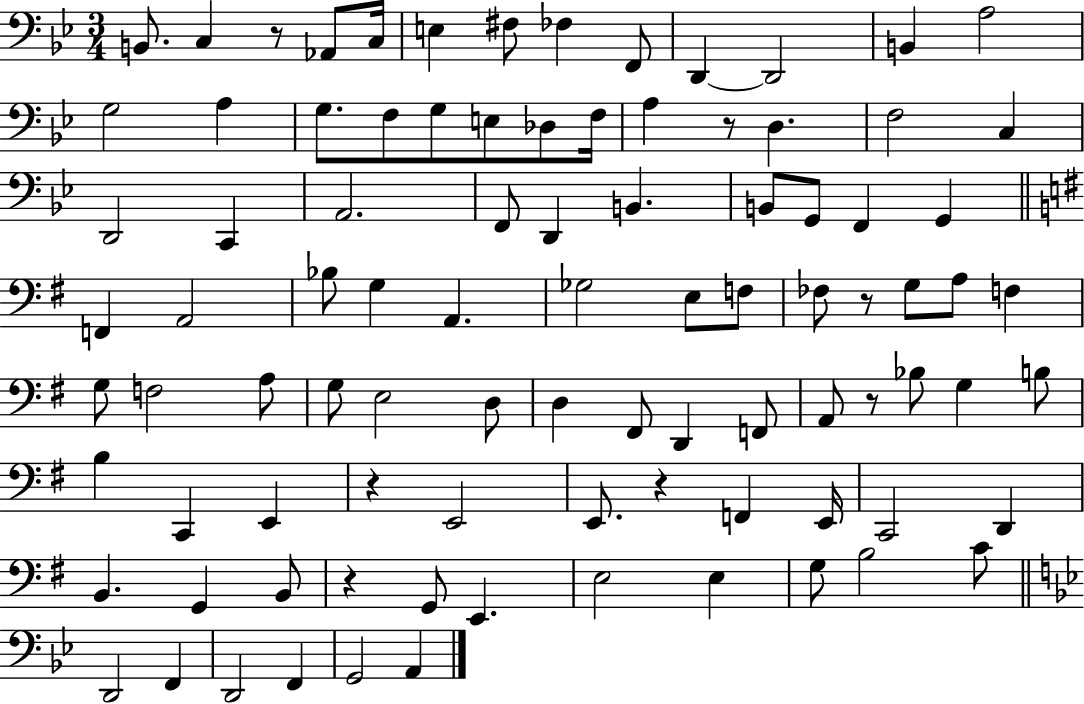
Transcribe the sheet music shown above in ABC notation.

X:1
T:
M:3/4
L:1/8
K:Bb clef=bass
=B,,3/2 C,2 z _A,, C,/2 | =E,2 ^F, _F,2 =F,, | D,,2- D,,4 | =B,,2 A,4 |
G,4 A,2 | G,3/2 F, G, =E, _D, F,/2 | A,2 z D,3 | F,4 C,2 |
D,,4 C,,2 | A,,6 | F,, D,,2 =B,,3 | =B,, G,, F,,2 G,,2 ||
K:G clef=bass
=F,,2 A,,4 | _B, G,2 A,,3 | _G,4 E, =F, | _F, z G, A, =F,2 |
G, =F,4 A, | G, E,4 D, | D,2 F,, D,,2 =F,, | A,, z _B, G,2 =B, |
B,2 C,,2 E,,2 | z2 E,,4 | E,,3/2 z2 =F,,2 E,,/2 | C,,4 D,,2 |
B,,3 G,,2 B,, | z2 G,, E,,3 | E,4 E,2 | G, B,4 C ||
K:Bb clef=bass
D,,4 F,,2 | D,,4 F,,2 | G,,4 A,,2 |]